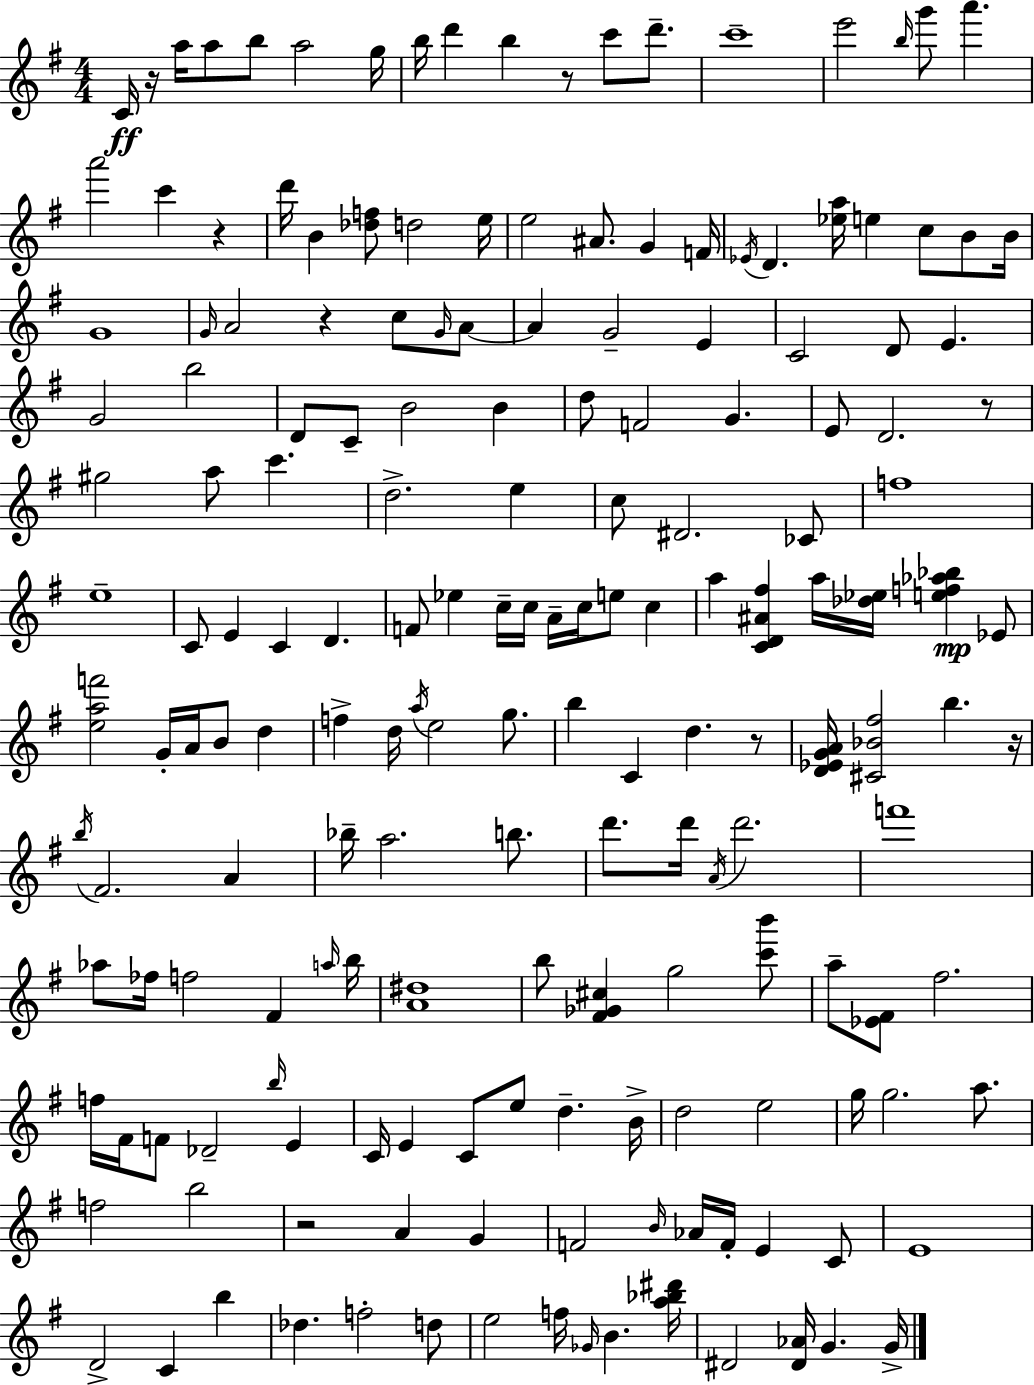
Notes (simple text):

C4/s R/s A5/s A5/e B5/e A5/h G5/s B5/s D6/q B5/q R/e C6/e D6/e. C6/w E6/h {B5/s} G6/e A6/q. A6/h C6/q R/q D6/s B4/q [Db5,F5]/e D5/h E5/s E5/h A#4/e. G4/q F4/s {Eb4/s} D4/q. [Eb5,A5]/s E5/q C5/e B4/e B4/s G4/w {G4/s} A4/h R/q C5/e {G4/s} A4/e A4/q G4/h E4/q C4/h D4/e E4/q. G4/h B5/h D4/e C4/e B4/h B4/q D5/e F4/h G4/q. E4/e D4/h. R/e G#5/h A5/e C6/q. D5/h. E5/q C5/e D#4/h. Cb4/e F5/w E5/w C4/e E4/q C4/q D4/q. F4/e Eb5/q C5/s C5/s A4/s C5/s E5/e C5/q A5/q [C4,D4,A#4,F#5]/q A5/s [Db5,Eb5]/s [E5,F5,Ab5,Bb5]/q Eb4/e [E5,A5,F6]/h G4/s A4/s B4/e D5/q F5/q D5/s {A5/s} E5/h G5/e. B5/q C4/q D5/q. R/e [D4,Eb4,G4,A4]/s [C#4,Bb4,F#5]/h B5/q. R/s {B5/s} F#4/h. A4/q Bb5/s A5/h. B5/e. D6/e. D6/s {A4/s} D6/h. F6/w Ab5/e Fb5/s F5/h F#4/q {A5/s} B5/s [A4,D#5]/w B5/e [F#4,Gb4,C#5]/q G5/h [C6,B6]/e A5/e [Eb4,F#4]/e F#5/h. F5/s F#4/s F4/e Db4/h {B5/s} E4/q C4/s E4/q C4/e E5/e D5/q. B4/s D5/h E5/h G5/s G5/h. A5/e. F5/h B5/h R/h A4/q G4/q F4/h {B4/s} Ab4/s F4/s E4/q C4/e E4/w D4/h C4/q B5/q Db5/q. F5/h D5/e E5/h F5/s {Gb4/s} B4/q. [A5,Bb5,D#6]/s D#4/h [D#4,Ab4]/s G4/q. G4/s